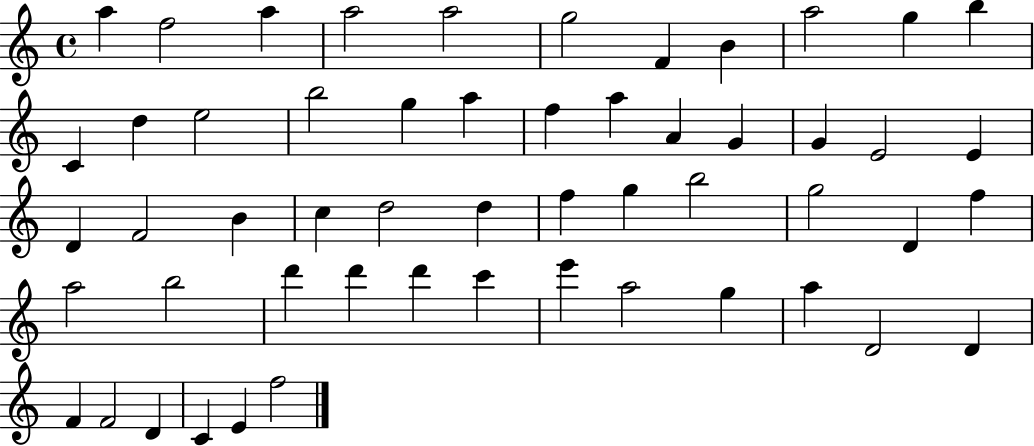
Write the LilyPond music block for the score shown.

{
  \clef treble
  \time 4/4
  \defaultTimeSignature
  \key c \major
  a''4 f''2 a''4 | a''2 a''2 | g''2 f'4 b'4 | a''2 g''4 b''4 | \break c'4 d''4 e''2 | b''2 g''4 a''4 | f''4 a''4 a'4 g'4 | g'4 e'2 e'4 | \break d'4 f'2 b'4 | c''4 d''2 d''4 | f''4 g''4 b''2 | g''2 d'4 f''4 | \break a''2 b''2 | d'''4 d'''4 d'''4 c'''4 | e'''4 a''2 g''4 | a''4 d'2 d'4 | \break f'4 f'2 d'4 | c'4 e'4 f''2 | \bar "|."
}